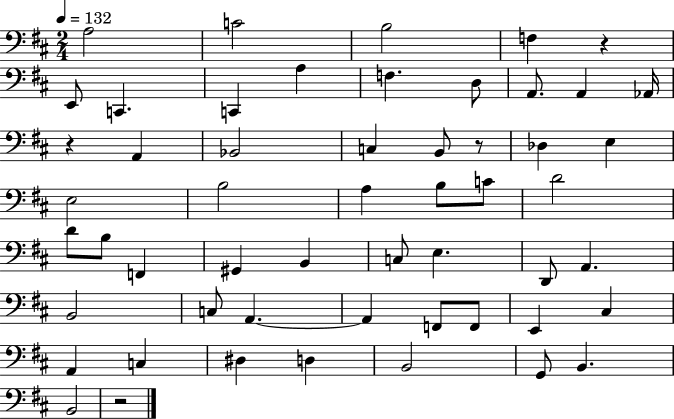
X:1
T:
M:2/4
L:1/8
Q:1/4=132
K:D clef=bass
A,4 | =C4 | B,4 | =F,2 z2 |
E,, =C,,3 | =C,,2 A,2 | =F,3 D, | A,,3/2 A,,2 _A,,/2 |
z2 A,,2 | _B,,4 | =C,2 B,, z | _D,2 E,2 |
E,4 | B,4 | A,2 B, =C | D4 |
D B, =F,,2 | ^G,,2 B,,2 | =C, E,3 | D,, A,,3 |
B,,4 | =C, A,,3- | A,,2 =F,, =F,, | E,,2 C,2 |
A,,2 =C,2 | ^D,2 =D,2 | B,,4 | G,, B,,3 |
B,,4 | z4 |]